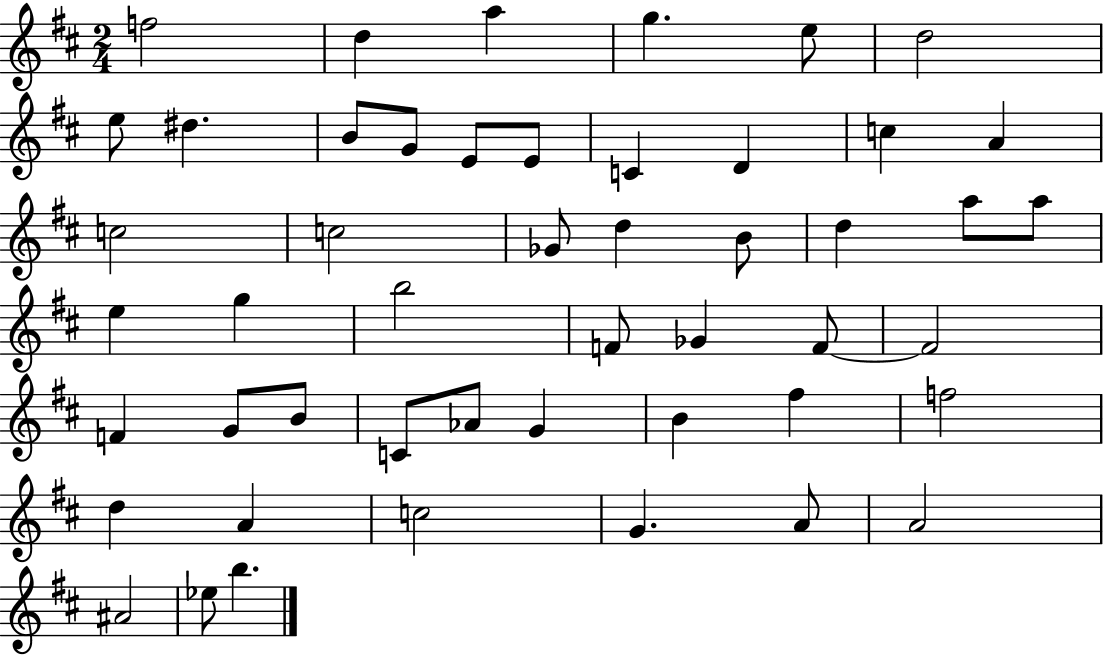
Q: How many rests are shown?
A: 0